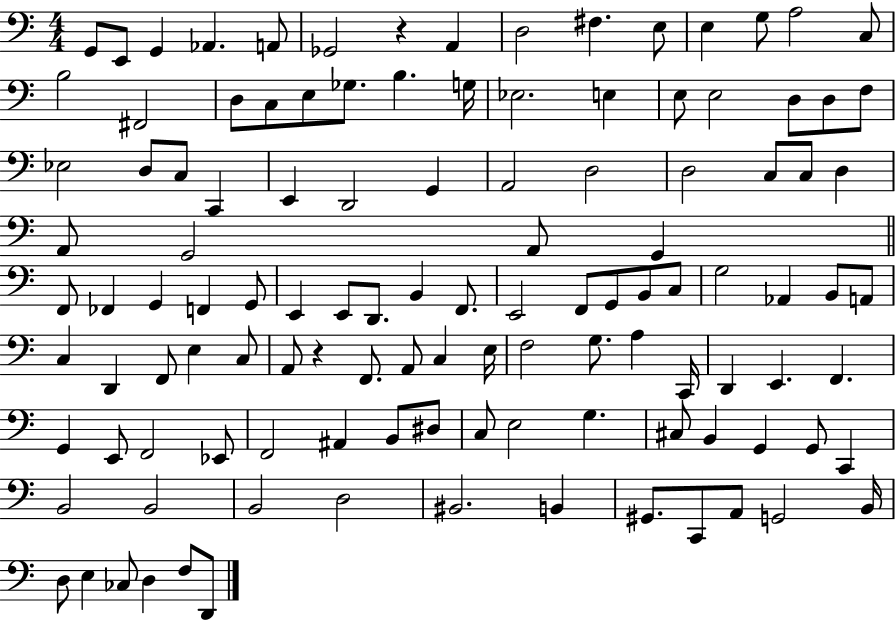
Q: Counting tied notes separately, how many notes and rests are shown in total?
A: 117